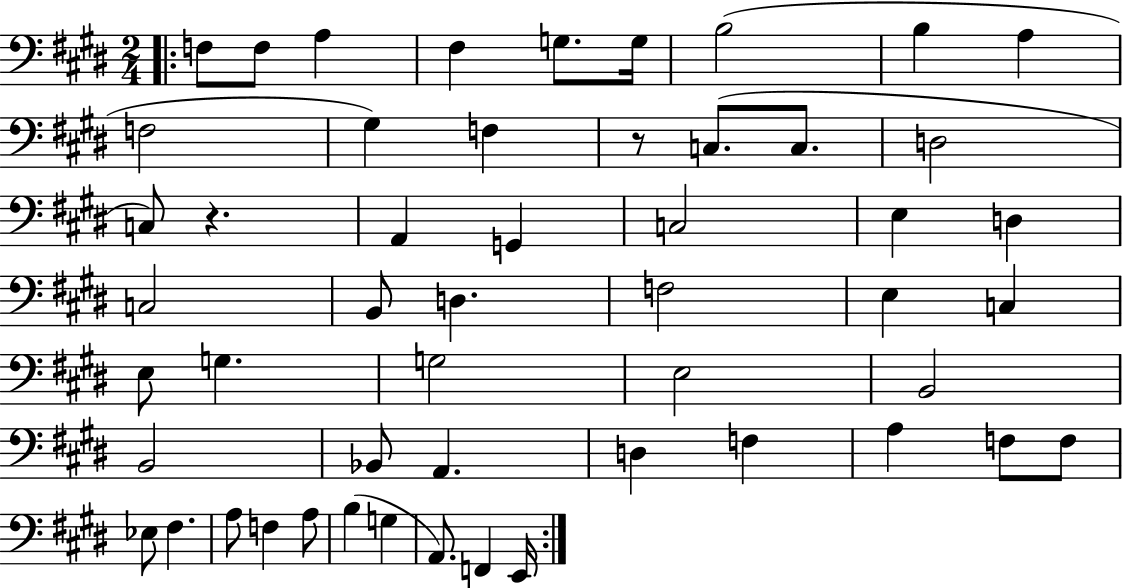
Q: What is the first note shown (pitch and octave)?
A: F3